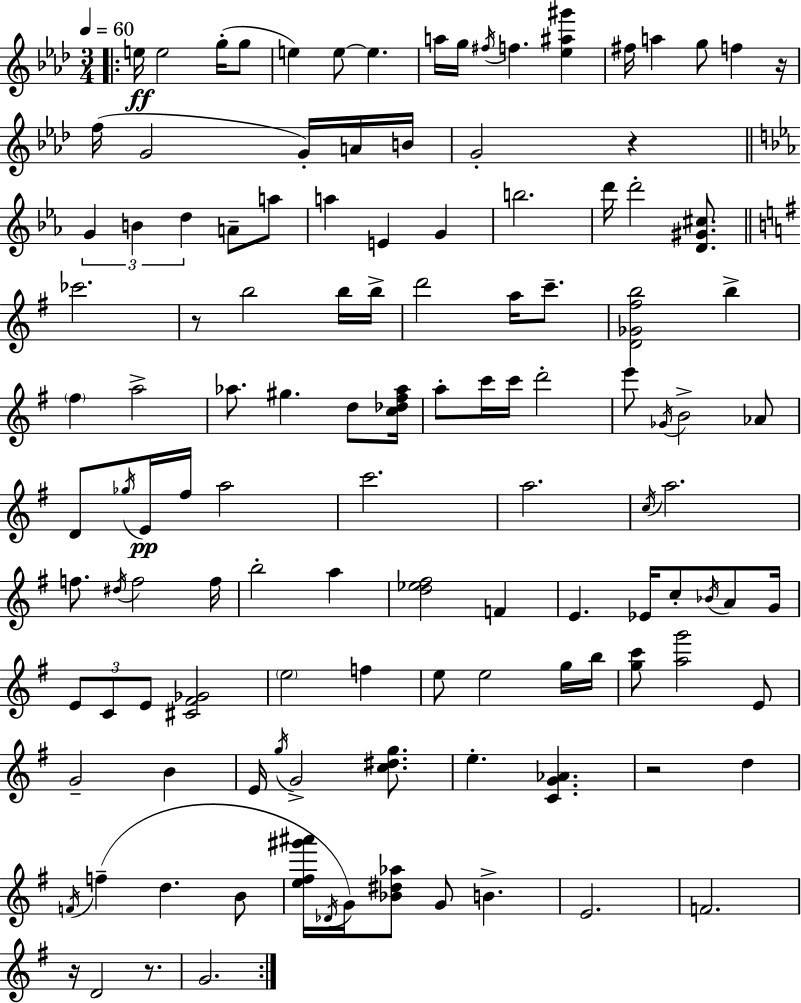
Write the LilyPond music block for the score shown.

{
  \clef treble
  \numericTimeSignature
  \time 3/4
  \key aes \major
  \tempo 4 = 60
  \repeat volta 2 { \bar ".|:" e''16\ff e''2 g''16-.( g''8 | e''4) e''8~ e''4. | a''16 g''16 \acciaccatura { fis''16 } f''4. <ees'' ais'' gis'''>4 | fis''16 a''4 g''8 f''4 r16 | \break f''16( g'2 g'16-.) a'16 b'16 | g'2-. r4 | \bar "||" \break \key c \minor \tuplet 3/2 { g'4 b'4 d''4 } a'8-- a''8 | a''4 e'4 g'4 | b''2. | d'''16 d'''2-. <d' gis' cis''>8. | \break \bar "||" \break \key e \minor ces'''2. | r8 b''2 b''16 b''16-> | d'''2 a''16 c'''8.-- | <d' ges' fis'' b''>2 b''4-> | \break \parenthesize fis''4 a''2-> | aes''8. gis''4. d''8 <c'' des'' fis'' aes''>16 | a''8-. c'''16 c'''16 d'''2-. | e'''8 \acciaccatura { ges'16 } b'2-> aes'8 | \break d'8 \acciaccatura { ges''16 }\pp e'16 fis''16 a''2 | c'''2. | a''2. | \acciaccatura { c''16 } a''2. | \break f''8. \acciaccatura { dis''16 } f''2 f''16 | b''2-. a''4 | <d'' ees'' fis''>2 f'4 | e'4. ees'16 c''8-. \acciaccatura { bes'16 } a'8 g'16 | \break \tuplet 3/2 { e'8 c'8 e'8 } <cis' fis' ges'>2 | \parenthesize e''2 f''4 | e''8 e''2 g''16 b''16 | <g'' c'''>8 <a'' g'''>2 e'8 | \break g'2-- b'4 | e'16 \acciaccatura { g''16 } g'2-> <c'' dis'' g''>8. | e''4.-. <c' g' aes'>4. | r2 d''4 | \break \acciaccatura { f'16 }( f''4-- d''4. b'8 | <e'' fis'' gis''' ais'''>16 \acciaccatura { des'16 }) g'16 <bes' dis'' aes''>8 g'8 b'4.-> | e'2. | f'2. | \break r16 d'2 r8. | g'2. | }
}